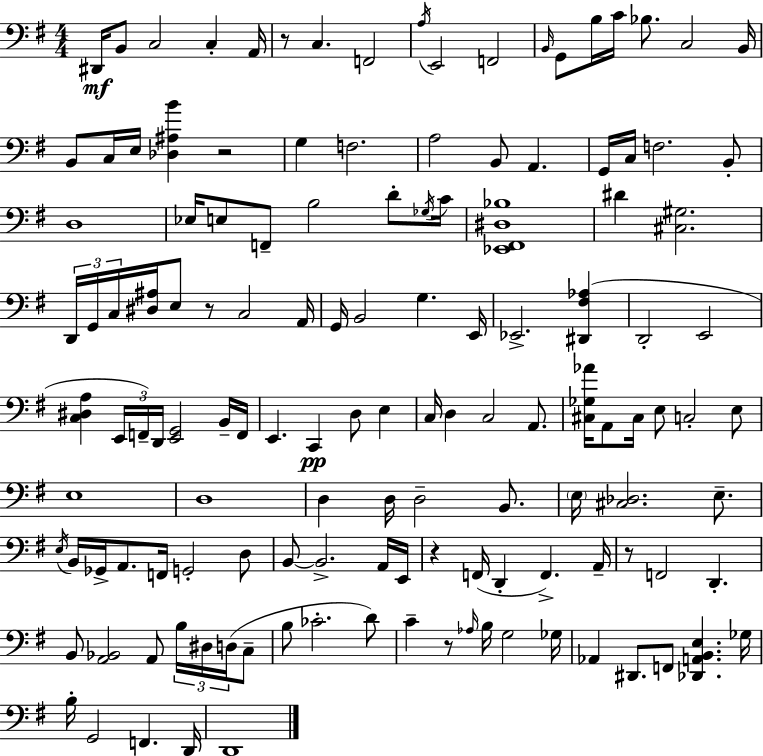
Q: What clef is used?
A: bass